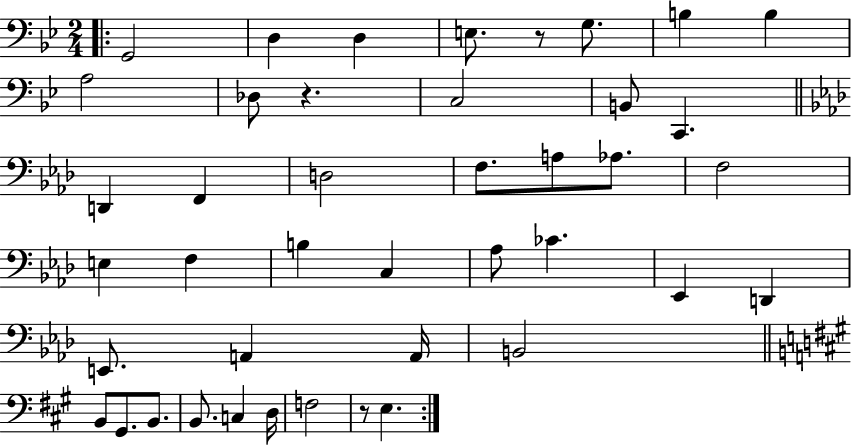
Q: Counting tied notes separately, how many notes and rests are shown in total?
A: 42